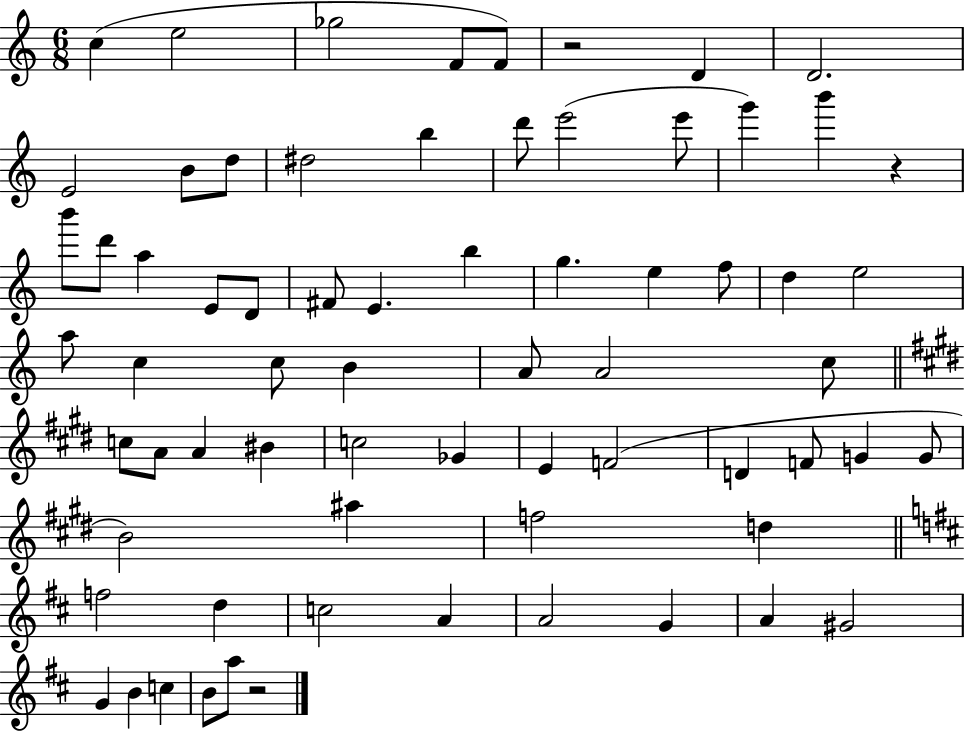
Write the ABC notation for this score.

X:1
T:
M:6/8
L:1/8
K:C
(c2 e4 | _g4 F F) | z4 D2 | D6 |
E4 B d | ^d4 b2 | d' (e'4 e' | g'2) b'2 z2 |
b' d' a2 E D | ^F E3 b2 | g3 e2 f | d2 e4 |
a c2 c B2 | A A4 c ||
K:E
=c A A2 ^B2 | =c4 _G2 | E2 (=F4 | =D2 =F =G2 =G |
B4) ^a2 | =f4 =d2 ||
K:D
=f4 d2 | =c4 A2 | A4 G2 | A2 ^G4 |
G2 B2 =c2 | B a z4 |]